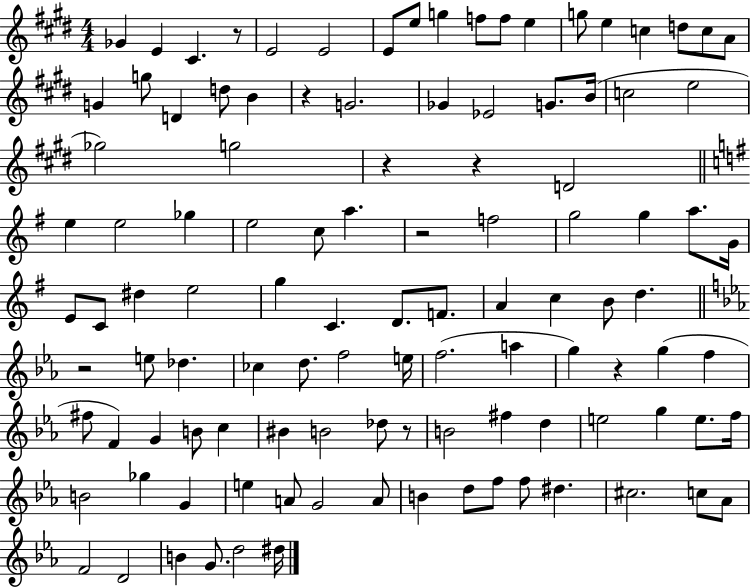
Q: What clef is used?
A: treble